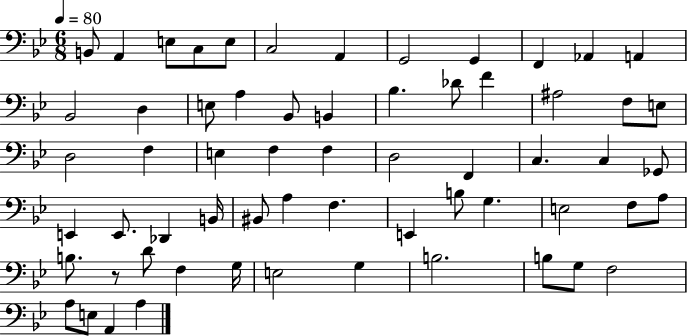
B2/e A2/q E3/e C3/e E3/e C3/h A2/q G2/h G2/q F2/q Ab2/q A2/q Bb2/h D3/q E3/e A3/q Bb2/e B2/q Bb3/q. Db4/e F4/q A#3/h F3/e E3/e D3/h F3/q E3/q F3/q F3/q D3/h F2/q C3/q. C3/q Gb2/e E2/q E2/e. Db2/q B2/s B#2/e A3/q F3/q. E2/q B3/e G3/q. E3/h F3/e A3/e B3/e. R/e D4/e F3/q G3/s E3/h G3/q B3/h. B3/e G3/e F3/h A3/e E3/e A2/q A3/q